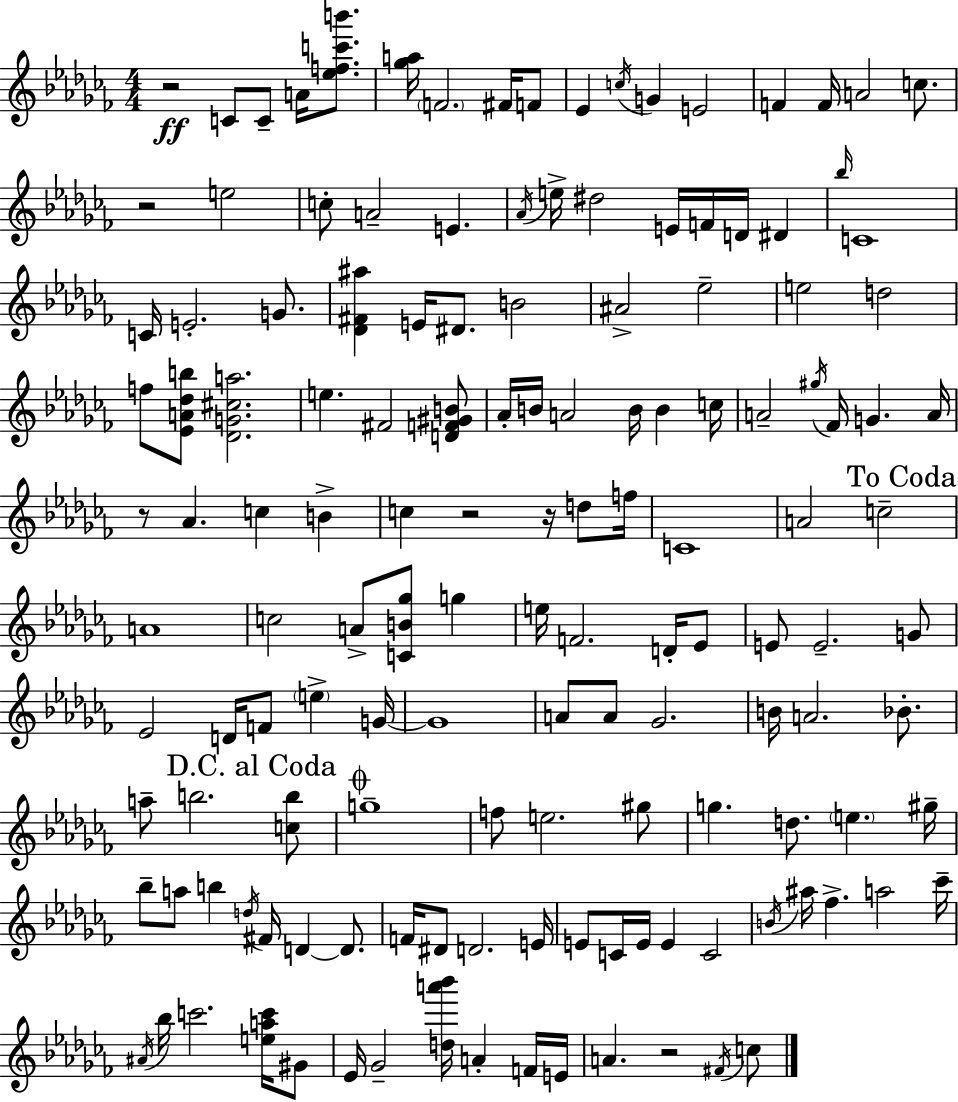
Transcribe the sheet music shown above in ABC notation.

X:1
T:
M:4/4
L:1/8
K:Abm
!ff!z4 =C !tenuto!=C =A/2 [e=f=c'=b']3/2 | [g=a]/2 =F6 ^F/2 =F | E2 {/=c/2} =G2 =E4 | =F2 =F/2 =A4 =c3/2 |
z4 =e4 | .=c !tenuto!=A4 =E3 | {/A/2} !accent!=e/2 ^d4 =E/2 =F/2 =D/2 ^D2 | {b/2} =C8 |
=C/2 .=E6 =G3/2 | [D^F^a]2 =E/2 ^D3/2 =B4 | !accent!^A4 !tenuto!e4 | =e4 =d4 |
=f [E=Ad=b] [D=G^c=a]6 | =e3 ^F4 [=D=F^G=B] | .A/2 =B/2 =A4 =B/2 =B2 =c/2 | !tenuto!=A4 {/^g/2} F/2 =G3 =A/2 |
z A3 =c2 !accent!=B2 | =c2 z4 z/2 =d =f/2 | =C8 | =A4 !tenuto!=c4 "^To Coda"|
=A8 | =c4 !accent!=A [=C=Bg] =g2 | =e/2 =F6 .=D/2 _E | =E !tenuto!=E6 =G |
E4 =D/2 =F !accent!=e2 =G/2- | =G8 | =A =A G6 | =B/2 =A6 ._B3/2 |
!tenuto!=a =b6 [=c=b] "^D.C. al Coda"| !coda!!tenuto!=g8 | =f =e6 ^g | =g3 =d3/2 =e3 !tenuto!^g/2 |
!tenuto!b =a =b2 {/=d/2} ^F/2 =D2- =D3/2 | =F/2 ^D =D6 =E/2 | =E =C/2 =E/2 =E2 =C4 | {/=B/2} ^a/2 !accent!f3 =a4 !tenuto!c'/2 |
{/^A/2} b/2 =c'6 [=e=a=c']/2 ^G | E/2 !tenuto!G4 [=d=a'b']/2 .=A2 =F/2 =E/2 | =A3 z4 {/^F/2} =c |]